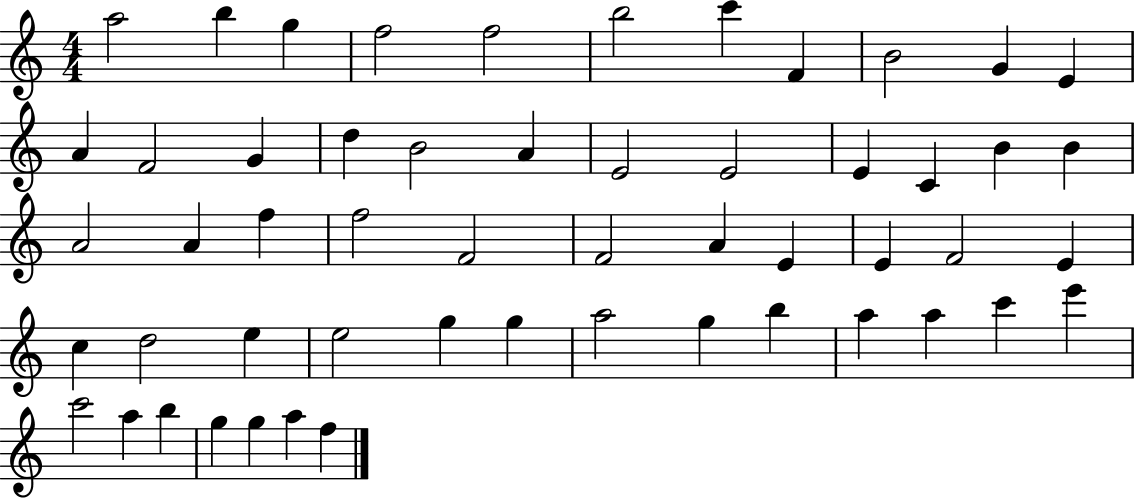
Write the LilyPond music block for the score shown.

{
  \clef treble
  \numericTimeSignature
  \time 4/4
  \key c \major
  a''2 b''4 g''4 | f''2 f''2 | b''2 c'''4 f'4 | b'2 g'4 e'4 | \break a'4 f'2 g'4 | d''4 b'2 a'4 | e'2 e'2 | e'4 c'4 b'4 b'4 | \break a'2 a'4 f''4 | f''2 f'2 | f'2 a'4 e'4 | e'4 f'2 e'4 | \break c''4 d''2 e''4 | e''2 g''4 g''4 | a''2 g''4 b''4 | a''4 a''4 c'''4 e'''4 | \break c'''2 a''4 b''4 | g''4 g''4 a''4 f''4 | \bar "|."
}